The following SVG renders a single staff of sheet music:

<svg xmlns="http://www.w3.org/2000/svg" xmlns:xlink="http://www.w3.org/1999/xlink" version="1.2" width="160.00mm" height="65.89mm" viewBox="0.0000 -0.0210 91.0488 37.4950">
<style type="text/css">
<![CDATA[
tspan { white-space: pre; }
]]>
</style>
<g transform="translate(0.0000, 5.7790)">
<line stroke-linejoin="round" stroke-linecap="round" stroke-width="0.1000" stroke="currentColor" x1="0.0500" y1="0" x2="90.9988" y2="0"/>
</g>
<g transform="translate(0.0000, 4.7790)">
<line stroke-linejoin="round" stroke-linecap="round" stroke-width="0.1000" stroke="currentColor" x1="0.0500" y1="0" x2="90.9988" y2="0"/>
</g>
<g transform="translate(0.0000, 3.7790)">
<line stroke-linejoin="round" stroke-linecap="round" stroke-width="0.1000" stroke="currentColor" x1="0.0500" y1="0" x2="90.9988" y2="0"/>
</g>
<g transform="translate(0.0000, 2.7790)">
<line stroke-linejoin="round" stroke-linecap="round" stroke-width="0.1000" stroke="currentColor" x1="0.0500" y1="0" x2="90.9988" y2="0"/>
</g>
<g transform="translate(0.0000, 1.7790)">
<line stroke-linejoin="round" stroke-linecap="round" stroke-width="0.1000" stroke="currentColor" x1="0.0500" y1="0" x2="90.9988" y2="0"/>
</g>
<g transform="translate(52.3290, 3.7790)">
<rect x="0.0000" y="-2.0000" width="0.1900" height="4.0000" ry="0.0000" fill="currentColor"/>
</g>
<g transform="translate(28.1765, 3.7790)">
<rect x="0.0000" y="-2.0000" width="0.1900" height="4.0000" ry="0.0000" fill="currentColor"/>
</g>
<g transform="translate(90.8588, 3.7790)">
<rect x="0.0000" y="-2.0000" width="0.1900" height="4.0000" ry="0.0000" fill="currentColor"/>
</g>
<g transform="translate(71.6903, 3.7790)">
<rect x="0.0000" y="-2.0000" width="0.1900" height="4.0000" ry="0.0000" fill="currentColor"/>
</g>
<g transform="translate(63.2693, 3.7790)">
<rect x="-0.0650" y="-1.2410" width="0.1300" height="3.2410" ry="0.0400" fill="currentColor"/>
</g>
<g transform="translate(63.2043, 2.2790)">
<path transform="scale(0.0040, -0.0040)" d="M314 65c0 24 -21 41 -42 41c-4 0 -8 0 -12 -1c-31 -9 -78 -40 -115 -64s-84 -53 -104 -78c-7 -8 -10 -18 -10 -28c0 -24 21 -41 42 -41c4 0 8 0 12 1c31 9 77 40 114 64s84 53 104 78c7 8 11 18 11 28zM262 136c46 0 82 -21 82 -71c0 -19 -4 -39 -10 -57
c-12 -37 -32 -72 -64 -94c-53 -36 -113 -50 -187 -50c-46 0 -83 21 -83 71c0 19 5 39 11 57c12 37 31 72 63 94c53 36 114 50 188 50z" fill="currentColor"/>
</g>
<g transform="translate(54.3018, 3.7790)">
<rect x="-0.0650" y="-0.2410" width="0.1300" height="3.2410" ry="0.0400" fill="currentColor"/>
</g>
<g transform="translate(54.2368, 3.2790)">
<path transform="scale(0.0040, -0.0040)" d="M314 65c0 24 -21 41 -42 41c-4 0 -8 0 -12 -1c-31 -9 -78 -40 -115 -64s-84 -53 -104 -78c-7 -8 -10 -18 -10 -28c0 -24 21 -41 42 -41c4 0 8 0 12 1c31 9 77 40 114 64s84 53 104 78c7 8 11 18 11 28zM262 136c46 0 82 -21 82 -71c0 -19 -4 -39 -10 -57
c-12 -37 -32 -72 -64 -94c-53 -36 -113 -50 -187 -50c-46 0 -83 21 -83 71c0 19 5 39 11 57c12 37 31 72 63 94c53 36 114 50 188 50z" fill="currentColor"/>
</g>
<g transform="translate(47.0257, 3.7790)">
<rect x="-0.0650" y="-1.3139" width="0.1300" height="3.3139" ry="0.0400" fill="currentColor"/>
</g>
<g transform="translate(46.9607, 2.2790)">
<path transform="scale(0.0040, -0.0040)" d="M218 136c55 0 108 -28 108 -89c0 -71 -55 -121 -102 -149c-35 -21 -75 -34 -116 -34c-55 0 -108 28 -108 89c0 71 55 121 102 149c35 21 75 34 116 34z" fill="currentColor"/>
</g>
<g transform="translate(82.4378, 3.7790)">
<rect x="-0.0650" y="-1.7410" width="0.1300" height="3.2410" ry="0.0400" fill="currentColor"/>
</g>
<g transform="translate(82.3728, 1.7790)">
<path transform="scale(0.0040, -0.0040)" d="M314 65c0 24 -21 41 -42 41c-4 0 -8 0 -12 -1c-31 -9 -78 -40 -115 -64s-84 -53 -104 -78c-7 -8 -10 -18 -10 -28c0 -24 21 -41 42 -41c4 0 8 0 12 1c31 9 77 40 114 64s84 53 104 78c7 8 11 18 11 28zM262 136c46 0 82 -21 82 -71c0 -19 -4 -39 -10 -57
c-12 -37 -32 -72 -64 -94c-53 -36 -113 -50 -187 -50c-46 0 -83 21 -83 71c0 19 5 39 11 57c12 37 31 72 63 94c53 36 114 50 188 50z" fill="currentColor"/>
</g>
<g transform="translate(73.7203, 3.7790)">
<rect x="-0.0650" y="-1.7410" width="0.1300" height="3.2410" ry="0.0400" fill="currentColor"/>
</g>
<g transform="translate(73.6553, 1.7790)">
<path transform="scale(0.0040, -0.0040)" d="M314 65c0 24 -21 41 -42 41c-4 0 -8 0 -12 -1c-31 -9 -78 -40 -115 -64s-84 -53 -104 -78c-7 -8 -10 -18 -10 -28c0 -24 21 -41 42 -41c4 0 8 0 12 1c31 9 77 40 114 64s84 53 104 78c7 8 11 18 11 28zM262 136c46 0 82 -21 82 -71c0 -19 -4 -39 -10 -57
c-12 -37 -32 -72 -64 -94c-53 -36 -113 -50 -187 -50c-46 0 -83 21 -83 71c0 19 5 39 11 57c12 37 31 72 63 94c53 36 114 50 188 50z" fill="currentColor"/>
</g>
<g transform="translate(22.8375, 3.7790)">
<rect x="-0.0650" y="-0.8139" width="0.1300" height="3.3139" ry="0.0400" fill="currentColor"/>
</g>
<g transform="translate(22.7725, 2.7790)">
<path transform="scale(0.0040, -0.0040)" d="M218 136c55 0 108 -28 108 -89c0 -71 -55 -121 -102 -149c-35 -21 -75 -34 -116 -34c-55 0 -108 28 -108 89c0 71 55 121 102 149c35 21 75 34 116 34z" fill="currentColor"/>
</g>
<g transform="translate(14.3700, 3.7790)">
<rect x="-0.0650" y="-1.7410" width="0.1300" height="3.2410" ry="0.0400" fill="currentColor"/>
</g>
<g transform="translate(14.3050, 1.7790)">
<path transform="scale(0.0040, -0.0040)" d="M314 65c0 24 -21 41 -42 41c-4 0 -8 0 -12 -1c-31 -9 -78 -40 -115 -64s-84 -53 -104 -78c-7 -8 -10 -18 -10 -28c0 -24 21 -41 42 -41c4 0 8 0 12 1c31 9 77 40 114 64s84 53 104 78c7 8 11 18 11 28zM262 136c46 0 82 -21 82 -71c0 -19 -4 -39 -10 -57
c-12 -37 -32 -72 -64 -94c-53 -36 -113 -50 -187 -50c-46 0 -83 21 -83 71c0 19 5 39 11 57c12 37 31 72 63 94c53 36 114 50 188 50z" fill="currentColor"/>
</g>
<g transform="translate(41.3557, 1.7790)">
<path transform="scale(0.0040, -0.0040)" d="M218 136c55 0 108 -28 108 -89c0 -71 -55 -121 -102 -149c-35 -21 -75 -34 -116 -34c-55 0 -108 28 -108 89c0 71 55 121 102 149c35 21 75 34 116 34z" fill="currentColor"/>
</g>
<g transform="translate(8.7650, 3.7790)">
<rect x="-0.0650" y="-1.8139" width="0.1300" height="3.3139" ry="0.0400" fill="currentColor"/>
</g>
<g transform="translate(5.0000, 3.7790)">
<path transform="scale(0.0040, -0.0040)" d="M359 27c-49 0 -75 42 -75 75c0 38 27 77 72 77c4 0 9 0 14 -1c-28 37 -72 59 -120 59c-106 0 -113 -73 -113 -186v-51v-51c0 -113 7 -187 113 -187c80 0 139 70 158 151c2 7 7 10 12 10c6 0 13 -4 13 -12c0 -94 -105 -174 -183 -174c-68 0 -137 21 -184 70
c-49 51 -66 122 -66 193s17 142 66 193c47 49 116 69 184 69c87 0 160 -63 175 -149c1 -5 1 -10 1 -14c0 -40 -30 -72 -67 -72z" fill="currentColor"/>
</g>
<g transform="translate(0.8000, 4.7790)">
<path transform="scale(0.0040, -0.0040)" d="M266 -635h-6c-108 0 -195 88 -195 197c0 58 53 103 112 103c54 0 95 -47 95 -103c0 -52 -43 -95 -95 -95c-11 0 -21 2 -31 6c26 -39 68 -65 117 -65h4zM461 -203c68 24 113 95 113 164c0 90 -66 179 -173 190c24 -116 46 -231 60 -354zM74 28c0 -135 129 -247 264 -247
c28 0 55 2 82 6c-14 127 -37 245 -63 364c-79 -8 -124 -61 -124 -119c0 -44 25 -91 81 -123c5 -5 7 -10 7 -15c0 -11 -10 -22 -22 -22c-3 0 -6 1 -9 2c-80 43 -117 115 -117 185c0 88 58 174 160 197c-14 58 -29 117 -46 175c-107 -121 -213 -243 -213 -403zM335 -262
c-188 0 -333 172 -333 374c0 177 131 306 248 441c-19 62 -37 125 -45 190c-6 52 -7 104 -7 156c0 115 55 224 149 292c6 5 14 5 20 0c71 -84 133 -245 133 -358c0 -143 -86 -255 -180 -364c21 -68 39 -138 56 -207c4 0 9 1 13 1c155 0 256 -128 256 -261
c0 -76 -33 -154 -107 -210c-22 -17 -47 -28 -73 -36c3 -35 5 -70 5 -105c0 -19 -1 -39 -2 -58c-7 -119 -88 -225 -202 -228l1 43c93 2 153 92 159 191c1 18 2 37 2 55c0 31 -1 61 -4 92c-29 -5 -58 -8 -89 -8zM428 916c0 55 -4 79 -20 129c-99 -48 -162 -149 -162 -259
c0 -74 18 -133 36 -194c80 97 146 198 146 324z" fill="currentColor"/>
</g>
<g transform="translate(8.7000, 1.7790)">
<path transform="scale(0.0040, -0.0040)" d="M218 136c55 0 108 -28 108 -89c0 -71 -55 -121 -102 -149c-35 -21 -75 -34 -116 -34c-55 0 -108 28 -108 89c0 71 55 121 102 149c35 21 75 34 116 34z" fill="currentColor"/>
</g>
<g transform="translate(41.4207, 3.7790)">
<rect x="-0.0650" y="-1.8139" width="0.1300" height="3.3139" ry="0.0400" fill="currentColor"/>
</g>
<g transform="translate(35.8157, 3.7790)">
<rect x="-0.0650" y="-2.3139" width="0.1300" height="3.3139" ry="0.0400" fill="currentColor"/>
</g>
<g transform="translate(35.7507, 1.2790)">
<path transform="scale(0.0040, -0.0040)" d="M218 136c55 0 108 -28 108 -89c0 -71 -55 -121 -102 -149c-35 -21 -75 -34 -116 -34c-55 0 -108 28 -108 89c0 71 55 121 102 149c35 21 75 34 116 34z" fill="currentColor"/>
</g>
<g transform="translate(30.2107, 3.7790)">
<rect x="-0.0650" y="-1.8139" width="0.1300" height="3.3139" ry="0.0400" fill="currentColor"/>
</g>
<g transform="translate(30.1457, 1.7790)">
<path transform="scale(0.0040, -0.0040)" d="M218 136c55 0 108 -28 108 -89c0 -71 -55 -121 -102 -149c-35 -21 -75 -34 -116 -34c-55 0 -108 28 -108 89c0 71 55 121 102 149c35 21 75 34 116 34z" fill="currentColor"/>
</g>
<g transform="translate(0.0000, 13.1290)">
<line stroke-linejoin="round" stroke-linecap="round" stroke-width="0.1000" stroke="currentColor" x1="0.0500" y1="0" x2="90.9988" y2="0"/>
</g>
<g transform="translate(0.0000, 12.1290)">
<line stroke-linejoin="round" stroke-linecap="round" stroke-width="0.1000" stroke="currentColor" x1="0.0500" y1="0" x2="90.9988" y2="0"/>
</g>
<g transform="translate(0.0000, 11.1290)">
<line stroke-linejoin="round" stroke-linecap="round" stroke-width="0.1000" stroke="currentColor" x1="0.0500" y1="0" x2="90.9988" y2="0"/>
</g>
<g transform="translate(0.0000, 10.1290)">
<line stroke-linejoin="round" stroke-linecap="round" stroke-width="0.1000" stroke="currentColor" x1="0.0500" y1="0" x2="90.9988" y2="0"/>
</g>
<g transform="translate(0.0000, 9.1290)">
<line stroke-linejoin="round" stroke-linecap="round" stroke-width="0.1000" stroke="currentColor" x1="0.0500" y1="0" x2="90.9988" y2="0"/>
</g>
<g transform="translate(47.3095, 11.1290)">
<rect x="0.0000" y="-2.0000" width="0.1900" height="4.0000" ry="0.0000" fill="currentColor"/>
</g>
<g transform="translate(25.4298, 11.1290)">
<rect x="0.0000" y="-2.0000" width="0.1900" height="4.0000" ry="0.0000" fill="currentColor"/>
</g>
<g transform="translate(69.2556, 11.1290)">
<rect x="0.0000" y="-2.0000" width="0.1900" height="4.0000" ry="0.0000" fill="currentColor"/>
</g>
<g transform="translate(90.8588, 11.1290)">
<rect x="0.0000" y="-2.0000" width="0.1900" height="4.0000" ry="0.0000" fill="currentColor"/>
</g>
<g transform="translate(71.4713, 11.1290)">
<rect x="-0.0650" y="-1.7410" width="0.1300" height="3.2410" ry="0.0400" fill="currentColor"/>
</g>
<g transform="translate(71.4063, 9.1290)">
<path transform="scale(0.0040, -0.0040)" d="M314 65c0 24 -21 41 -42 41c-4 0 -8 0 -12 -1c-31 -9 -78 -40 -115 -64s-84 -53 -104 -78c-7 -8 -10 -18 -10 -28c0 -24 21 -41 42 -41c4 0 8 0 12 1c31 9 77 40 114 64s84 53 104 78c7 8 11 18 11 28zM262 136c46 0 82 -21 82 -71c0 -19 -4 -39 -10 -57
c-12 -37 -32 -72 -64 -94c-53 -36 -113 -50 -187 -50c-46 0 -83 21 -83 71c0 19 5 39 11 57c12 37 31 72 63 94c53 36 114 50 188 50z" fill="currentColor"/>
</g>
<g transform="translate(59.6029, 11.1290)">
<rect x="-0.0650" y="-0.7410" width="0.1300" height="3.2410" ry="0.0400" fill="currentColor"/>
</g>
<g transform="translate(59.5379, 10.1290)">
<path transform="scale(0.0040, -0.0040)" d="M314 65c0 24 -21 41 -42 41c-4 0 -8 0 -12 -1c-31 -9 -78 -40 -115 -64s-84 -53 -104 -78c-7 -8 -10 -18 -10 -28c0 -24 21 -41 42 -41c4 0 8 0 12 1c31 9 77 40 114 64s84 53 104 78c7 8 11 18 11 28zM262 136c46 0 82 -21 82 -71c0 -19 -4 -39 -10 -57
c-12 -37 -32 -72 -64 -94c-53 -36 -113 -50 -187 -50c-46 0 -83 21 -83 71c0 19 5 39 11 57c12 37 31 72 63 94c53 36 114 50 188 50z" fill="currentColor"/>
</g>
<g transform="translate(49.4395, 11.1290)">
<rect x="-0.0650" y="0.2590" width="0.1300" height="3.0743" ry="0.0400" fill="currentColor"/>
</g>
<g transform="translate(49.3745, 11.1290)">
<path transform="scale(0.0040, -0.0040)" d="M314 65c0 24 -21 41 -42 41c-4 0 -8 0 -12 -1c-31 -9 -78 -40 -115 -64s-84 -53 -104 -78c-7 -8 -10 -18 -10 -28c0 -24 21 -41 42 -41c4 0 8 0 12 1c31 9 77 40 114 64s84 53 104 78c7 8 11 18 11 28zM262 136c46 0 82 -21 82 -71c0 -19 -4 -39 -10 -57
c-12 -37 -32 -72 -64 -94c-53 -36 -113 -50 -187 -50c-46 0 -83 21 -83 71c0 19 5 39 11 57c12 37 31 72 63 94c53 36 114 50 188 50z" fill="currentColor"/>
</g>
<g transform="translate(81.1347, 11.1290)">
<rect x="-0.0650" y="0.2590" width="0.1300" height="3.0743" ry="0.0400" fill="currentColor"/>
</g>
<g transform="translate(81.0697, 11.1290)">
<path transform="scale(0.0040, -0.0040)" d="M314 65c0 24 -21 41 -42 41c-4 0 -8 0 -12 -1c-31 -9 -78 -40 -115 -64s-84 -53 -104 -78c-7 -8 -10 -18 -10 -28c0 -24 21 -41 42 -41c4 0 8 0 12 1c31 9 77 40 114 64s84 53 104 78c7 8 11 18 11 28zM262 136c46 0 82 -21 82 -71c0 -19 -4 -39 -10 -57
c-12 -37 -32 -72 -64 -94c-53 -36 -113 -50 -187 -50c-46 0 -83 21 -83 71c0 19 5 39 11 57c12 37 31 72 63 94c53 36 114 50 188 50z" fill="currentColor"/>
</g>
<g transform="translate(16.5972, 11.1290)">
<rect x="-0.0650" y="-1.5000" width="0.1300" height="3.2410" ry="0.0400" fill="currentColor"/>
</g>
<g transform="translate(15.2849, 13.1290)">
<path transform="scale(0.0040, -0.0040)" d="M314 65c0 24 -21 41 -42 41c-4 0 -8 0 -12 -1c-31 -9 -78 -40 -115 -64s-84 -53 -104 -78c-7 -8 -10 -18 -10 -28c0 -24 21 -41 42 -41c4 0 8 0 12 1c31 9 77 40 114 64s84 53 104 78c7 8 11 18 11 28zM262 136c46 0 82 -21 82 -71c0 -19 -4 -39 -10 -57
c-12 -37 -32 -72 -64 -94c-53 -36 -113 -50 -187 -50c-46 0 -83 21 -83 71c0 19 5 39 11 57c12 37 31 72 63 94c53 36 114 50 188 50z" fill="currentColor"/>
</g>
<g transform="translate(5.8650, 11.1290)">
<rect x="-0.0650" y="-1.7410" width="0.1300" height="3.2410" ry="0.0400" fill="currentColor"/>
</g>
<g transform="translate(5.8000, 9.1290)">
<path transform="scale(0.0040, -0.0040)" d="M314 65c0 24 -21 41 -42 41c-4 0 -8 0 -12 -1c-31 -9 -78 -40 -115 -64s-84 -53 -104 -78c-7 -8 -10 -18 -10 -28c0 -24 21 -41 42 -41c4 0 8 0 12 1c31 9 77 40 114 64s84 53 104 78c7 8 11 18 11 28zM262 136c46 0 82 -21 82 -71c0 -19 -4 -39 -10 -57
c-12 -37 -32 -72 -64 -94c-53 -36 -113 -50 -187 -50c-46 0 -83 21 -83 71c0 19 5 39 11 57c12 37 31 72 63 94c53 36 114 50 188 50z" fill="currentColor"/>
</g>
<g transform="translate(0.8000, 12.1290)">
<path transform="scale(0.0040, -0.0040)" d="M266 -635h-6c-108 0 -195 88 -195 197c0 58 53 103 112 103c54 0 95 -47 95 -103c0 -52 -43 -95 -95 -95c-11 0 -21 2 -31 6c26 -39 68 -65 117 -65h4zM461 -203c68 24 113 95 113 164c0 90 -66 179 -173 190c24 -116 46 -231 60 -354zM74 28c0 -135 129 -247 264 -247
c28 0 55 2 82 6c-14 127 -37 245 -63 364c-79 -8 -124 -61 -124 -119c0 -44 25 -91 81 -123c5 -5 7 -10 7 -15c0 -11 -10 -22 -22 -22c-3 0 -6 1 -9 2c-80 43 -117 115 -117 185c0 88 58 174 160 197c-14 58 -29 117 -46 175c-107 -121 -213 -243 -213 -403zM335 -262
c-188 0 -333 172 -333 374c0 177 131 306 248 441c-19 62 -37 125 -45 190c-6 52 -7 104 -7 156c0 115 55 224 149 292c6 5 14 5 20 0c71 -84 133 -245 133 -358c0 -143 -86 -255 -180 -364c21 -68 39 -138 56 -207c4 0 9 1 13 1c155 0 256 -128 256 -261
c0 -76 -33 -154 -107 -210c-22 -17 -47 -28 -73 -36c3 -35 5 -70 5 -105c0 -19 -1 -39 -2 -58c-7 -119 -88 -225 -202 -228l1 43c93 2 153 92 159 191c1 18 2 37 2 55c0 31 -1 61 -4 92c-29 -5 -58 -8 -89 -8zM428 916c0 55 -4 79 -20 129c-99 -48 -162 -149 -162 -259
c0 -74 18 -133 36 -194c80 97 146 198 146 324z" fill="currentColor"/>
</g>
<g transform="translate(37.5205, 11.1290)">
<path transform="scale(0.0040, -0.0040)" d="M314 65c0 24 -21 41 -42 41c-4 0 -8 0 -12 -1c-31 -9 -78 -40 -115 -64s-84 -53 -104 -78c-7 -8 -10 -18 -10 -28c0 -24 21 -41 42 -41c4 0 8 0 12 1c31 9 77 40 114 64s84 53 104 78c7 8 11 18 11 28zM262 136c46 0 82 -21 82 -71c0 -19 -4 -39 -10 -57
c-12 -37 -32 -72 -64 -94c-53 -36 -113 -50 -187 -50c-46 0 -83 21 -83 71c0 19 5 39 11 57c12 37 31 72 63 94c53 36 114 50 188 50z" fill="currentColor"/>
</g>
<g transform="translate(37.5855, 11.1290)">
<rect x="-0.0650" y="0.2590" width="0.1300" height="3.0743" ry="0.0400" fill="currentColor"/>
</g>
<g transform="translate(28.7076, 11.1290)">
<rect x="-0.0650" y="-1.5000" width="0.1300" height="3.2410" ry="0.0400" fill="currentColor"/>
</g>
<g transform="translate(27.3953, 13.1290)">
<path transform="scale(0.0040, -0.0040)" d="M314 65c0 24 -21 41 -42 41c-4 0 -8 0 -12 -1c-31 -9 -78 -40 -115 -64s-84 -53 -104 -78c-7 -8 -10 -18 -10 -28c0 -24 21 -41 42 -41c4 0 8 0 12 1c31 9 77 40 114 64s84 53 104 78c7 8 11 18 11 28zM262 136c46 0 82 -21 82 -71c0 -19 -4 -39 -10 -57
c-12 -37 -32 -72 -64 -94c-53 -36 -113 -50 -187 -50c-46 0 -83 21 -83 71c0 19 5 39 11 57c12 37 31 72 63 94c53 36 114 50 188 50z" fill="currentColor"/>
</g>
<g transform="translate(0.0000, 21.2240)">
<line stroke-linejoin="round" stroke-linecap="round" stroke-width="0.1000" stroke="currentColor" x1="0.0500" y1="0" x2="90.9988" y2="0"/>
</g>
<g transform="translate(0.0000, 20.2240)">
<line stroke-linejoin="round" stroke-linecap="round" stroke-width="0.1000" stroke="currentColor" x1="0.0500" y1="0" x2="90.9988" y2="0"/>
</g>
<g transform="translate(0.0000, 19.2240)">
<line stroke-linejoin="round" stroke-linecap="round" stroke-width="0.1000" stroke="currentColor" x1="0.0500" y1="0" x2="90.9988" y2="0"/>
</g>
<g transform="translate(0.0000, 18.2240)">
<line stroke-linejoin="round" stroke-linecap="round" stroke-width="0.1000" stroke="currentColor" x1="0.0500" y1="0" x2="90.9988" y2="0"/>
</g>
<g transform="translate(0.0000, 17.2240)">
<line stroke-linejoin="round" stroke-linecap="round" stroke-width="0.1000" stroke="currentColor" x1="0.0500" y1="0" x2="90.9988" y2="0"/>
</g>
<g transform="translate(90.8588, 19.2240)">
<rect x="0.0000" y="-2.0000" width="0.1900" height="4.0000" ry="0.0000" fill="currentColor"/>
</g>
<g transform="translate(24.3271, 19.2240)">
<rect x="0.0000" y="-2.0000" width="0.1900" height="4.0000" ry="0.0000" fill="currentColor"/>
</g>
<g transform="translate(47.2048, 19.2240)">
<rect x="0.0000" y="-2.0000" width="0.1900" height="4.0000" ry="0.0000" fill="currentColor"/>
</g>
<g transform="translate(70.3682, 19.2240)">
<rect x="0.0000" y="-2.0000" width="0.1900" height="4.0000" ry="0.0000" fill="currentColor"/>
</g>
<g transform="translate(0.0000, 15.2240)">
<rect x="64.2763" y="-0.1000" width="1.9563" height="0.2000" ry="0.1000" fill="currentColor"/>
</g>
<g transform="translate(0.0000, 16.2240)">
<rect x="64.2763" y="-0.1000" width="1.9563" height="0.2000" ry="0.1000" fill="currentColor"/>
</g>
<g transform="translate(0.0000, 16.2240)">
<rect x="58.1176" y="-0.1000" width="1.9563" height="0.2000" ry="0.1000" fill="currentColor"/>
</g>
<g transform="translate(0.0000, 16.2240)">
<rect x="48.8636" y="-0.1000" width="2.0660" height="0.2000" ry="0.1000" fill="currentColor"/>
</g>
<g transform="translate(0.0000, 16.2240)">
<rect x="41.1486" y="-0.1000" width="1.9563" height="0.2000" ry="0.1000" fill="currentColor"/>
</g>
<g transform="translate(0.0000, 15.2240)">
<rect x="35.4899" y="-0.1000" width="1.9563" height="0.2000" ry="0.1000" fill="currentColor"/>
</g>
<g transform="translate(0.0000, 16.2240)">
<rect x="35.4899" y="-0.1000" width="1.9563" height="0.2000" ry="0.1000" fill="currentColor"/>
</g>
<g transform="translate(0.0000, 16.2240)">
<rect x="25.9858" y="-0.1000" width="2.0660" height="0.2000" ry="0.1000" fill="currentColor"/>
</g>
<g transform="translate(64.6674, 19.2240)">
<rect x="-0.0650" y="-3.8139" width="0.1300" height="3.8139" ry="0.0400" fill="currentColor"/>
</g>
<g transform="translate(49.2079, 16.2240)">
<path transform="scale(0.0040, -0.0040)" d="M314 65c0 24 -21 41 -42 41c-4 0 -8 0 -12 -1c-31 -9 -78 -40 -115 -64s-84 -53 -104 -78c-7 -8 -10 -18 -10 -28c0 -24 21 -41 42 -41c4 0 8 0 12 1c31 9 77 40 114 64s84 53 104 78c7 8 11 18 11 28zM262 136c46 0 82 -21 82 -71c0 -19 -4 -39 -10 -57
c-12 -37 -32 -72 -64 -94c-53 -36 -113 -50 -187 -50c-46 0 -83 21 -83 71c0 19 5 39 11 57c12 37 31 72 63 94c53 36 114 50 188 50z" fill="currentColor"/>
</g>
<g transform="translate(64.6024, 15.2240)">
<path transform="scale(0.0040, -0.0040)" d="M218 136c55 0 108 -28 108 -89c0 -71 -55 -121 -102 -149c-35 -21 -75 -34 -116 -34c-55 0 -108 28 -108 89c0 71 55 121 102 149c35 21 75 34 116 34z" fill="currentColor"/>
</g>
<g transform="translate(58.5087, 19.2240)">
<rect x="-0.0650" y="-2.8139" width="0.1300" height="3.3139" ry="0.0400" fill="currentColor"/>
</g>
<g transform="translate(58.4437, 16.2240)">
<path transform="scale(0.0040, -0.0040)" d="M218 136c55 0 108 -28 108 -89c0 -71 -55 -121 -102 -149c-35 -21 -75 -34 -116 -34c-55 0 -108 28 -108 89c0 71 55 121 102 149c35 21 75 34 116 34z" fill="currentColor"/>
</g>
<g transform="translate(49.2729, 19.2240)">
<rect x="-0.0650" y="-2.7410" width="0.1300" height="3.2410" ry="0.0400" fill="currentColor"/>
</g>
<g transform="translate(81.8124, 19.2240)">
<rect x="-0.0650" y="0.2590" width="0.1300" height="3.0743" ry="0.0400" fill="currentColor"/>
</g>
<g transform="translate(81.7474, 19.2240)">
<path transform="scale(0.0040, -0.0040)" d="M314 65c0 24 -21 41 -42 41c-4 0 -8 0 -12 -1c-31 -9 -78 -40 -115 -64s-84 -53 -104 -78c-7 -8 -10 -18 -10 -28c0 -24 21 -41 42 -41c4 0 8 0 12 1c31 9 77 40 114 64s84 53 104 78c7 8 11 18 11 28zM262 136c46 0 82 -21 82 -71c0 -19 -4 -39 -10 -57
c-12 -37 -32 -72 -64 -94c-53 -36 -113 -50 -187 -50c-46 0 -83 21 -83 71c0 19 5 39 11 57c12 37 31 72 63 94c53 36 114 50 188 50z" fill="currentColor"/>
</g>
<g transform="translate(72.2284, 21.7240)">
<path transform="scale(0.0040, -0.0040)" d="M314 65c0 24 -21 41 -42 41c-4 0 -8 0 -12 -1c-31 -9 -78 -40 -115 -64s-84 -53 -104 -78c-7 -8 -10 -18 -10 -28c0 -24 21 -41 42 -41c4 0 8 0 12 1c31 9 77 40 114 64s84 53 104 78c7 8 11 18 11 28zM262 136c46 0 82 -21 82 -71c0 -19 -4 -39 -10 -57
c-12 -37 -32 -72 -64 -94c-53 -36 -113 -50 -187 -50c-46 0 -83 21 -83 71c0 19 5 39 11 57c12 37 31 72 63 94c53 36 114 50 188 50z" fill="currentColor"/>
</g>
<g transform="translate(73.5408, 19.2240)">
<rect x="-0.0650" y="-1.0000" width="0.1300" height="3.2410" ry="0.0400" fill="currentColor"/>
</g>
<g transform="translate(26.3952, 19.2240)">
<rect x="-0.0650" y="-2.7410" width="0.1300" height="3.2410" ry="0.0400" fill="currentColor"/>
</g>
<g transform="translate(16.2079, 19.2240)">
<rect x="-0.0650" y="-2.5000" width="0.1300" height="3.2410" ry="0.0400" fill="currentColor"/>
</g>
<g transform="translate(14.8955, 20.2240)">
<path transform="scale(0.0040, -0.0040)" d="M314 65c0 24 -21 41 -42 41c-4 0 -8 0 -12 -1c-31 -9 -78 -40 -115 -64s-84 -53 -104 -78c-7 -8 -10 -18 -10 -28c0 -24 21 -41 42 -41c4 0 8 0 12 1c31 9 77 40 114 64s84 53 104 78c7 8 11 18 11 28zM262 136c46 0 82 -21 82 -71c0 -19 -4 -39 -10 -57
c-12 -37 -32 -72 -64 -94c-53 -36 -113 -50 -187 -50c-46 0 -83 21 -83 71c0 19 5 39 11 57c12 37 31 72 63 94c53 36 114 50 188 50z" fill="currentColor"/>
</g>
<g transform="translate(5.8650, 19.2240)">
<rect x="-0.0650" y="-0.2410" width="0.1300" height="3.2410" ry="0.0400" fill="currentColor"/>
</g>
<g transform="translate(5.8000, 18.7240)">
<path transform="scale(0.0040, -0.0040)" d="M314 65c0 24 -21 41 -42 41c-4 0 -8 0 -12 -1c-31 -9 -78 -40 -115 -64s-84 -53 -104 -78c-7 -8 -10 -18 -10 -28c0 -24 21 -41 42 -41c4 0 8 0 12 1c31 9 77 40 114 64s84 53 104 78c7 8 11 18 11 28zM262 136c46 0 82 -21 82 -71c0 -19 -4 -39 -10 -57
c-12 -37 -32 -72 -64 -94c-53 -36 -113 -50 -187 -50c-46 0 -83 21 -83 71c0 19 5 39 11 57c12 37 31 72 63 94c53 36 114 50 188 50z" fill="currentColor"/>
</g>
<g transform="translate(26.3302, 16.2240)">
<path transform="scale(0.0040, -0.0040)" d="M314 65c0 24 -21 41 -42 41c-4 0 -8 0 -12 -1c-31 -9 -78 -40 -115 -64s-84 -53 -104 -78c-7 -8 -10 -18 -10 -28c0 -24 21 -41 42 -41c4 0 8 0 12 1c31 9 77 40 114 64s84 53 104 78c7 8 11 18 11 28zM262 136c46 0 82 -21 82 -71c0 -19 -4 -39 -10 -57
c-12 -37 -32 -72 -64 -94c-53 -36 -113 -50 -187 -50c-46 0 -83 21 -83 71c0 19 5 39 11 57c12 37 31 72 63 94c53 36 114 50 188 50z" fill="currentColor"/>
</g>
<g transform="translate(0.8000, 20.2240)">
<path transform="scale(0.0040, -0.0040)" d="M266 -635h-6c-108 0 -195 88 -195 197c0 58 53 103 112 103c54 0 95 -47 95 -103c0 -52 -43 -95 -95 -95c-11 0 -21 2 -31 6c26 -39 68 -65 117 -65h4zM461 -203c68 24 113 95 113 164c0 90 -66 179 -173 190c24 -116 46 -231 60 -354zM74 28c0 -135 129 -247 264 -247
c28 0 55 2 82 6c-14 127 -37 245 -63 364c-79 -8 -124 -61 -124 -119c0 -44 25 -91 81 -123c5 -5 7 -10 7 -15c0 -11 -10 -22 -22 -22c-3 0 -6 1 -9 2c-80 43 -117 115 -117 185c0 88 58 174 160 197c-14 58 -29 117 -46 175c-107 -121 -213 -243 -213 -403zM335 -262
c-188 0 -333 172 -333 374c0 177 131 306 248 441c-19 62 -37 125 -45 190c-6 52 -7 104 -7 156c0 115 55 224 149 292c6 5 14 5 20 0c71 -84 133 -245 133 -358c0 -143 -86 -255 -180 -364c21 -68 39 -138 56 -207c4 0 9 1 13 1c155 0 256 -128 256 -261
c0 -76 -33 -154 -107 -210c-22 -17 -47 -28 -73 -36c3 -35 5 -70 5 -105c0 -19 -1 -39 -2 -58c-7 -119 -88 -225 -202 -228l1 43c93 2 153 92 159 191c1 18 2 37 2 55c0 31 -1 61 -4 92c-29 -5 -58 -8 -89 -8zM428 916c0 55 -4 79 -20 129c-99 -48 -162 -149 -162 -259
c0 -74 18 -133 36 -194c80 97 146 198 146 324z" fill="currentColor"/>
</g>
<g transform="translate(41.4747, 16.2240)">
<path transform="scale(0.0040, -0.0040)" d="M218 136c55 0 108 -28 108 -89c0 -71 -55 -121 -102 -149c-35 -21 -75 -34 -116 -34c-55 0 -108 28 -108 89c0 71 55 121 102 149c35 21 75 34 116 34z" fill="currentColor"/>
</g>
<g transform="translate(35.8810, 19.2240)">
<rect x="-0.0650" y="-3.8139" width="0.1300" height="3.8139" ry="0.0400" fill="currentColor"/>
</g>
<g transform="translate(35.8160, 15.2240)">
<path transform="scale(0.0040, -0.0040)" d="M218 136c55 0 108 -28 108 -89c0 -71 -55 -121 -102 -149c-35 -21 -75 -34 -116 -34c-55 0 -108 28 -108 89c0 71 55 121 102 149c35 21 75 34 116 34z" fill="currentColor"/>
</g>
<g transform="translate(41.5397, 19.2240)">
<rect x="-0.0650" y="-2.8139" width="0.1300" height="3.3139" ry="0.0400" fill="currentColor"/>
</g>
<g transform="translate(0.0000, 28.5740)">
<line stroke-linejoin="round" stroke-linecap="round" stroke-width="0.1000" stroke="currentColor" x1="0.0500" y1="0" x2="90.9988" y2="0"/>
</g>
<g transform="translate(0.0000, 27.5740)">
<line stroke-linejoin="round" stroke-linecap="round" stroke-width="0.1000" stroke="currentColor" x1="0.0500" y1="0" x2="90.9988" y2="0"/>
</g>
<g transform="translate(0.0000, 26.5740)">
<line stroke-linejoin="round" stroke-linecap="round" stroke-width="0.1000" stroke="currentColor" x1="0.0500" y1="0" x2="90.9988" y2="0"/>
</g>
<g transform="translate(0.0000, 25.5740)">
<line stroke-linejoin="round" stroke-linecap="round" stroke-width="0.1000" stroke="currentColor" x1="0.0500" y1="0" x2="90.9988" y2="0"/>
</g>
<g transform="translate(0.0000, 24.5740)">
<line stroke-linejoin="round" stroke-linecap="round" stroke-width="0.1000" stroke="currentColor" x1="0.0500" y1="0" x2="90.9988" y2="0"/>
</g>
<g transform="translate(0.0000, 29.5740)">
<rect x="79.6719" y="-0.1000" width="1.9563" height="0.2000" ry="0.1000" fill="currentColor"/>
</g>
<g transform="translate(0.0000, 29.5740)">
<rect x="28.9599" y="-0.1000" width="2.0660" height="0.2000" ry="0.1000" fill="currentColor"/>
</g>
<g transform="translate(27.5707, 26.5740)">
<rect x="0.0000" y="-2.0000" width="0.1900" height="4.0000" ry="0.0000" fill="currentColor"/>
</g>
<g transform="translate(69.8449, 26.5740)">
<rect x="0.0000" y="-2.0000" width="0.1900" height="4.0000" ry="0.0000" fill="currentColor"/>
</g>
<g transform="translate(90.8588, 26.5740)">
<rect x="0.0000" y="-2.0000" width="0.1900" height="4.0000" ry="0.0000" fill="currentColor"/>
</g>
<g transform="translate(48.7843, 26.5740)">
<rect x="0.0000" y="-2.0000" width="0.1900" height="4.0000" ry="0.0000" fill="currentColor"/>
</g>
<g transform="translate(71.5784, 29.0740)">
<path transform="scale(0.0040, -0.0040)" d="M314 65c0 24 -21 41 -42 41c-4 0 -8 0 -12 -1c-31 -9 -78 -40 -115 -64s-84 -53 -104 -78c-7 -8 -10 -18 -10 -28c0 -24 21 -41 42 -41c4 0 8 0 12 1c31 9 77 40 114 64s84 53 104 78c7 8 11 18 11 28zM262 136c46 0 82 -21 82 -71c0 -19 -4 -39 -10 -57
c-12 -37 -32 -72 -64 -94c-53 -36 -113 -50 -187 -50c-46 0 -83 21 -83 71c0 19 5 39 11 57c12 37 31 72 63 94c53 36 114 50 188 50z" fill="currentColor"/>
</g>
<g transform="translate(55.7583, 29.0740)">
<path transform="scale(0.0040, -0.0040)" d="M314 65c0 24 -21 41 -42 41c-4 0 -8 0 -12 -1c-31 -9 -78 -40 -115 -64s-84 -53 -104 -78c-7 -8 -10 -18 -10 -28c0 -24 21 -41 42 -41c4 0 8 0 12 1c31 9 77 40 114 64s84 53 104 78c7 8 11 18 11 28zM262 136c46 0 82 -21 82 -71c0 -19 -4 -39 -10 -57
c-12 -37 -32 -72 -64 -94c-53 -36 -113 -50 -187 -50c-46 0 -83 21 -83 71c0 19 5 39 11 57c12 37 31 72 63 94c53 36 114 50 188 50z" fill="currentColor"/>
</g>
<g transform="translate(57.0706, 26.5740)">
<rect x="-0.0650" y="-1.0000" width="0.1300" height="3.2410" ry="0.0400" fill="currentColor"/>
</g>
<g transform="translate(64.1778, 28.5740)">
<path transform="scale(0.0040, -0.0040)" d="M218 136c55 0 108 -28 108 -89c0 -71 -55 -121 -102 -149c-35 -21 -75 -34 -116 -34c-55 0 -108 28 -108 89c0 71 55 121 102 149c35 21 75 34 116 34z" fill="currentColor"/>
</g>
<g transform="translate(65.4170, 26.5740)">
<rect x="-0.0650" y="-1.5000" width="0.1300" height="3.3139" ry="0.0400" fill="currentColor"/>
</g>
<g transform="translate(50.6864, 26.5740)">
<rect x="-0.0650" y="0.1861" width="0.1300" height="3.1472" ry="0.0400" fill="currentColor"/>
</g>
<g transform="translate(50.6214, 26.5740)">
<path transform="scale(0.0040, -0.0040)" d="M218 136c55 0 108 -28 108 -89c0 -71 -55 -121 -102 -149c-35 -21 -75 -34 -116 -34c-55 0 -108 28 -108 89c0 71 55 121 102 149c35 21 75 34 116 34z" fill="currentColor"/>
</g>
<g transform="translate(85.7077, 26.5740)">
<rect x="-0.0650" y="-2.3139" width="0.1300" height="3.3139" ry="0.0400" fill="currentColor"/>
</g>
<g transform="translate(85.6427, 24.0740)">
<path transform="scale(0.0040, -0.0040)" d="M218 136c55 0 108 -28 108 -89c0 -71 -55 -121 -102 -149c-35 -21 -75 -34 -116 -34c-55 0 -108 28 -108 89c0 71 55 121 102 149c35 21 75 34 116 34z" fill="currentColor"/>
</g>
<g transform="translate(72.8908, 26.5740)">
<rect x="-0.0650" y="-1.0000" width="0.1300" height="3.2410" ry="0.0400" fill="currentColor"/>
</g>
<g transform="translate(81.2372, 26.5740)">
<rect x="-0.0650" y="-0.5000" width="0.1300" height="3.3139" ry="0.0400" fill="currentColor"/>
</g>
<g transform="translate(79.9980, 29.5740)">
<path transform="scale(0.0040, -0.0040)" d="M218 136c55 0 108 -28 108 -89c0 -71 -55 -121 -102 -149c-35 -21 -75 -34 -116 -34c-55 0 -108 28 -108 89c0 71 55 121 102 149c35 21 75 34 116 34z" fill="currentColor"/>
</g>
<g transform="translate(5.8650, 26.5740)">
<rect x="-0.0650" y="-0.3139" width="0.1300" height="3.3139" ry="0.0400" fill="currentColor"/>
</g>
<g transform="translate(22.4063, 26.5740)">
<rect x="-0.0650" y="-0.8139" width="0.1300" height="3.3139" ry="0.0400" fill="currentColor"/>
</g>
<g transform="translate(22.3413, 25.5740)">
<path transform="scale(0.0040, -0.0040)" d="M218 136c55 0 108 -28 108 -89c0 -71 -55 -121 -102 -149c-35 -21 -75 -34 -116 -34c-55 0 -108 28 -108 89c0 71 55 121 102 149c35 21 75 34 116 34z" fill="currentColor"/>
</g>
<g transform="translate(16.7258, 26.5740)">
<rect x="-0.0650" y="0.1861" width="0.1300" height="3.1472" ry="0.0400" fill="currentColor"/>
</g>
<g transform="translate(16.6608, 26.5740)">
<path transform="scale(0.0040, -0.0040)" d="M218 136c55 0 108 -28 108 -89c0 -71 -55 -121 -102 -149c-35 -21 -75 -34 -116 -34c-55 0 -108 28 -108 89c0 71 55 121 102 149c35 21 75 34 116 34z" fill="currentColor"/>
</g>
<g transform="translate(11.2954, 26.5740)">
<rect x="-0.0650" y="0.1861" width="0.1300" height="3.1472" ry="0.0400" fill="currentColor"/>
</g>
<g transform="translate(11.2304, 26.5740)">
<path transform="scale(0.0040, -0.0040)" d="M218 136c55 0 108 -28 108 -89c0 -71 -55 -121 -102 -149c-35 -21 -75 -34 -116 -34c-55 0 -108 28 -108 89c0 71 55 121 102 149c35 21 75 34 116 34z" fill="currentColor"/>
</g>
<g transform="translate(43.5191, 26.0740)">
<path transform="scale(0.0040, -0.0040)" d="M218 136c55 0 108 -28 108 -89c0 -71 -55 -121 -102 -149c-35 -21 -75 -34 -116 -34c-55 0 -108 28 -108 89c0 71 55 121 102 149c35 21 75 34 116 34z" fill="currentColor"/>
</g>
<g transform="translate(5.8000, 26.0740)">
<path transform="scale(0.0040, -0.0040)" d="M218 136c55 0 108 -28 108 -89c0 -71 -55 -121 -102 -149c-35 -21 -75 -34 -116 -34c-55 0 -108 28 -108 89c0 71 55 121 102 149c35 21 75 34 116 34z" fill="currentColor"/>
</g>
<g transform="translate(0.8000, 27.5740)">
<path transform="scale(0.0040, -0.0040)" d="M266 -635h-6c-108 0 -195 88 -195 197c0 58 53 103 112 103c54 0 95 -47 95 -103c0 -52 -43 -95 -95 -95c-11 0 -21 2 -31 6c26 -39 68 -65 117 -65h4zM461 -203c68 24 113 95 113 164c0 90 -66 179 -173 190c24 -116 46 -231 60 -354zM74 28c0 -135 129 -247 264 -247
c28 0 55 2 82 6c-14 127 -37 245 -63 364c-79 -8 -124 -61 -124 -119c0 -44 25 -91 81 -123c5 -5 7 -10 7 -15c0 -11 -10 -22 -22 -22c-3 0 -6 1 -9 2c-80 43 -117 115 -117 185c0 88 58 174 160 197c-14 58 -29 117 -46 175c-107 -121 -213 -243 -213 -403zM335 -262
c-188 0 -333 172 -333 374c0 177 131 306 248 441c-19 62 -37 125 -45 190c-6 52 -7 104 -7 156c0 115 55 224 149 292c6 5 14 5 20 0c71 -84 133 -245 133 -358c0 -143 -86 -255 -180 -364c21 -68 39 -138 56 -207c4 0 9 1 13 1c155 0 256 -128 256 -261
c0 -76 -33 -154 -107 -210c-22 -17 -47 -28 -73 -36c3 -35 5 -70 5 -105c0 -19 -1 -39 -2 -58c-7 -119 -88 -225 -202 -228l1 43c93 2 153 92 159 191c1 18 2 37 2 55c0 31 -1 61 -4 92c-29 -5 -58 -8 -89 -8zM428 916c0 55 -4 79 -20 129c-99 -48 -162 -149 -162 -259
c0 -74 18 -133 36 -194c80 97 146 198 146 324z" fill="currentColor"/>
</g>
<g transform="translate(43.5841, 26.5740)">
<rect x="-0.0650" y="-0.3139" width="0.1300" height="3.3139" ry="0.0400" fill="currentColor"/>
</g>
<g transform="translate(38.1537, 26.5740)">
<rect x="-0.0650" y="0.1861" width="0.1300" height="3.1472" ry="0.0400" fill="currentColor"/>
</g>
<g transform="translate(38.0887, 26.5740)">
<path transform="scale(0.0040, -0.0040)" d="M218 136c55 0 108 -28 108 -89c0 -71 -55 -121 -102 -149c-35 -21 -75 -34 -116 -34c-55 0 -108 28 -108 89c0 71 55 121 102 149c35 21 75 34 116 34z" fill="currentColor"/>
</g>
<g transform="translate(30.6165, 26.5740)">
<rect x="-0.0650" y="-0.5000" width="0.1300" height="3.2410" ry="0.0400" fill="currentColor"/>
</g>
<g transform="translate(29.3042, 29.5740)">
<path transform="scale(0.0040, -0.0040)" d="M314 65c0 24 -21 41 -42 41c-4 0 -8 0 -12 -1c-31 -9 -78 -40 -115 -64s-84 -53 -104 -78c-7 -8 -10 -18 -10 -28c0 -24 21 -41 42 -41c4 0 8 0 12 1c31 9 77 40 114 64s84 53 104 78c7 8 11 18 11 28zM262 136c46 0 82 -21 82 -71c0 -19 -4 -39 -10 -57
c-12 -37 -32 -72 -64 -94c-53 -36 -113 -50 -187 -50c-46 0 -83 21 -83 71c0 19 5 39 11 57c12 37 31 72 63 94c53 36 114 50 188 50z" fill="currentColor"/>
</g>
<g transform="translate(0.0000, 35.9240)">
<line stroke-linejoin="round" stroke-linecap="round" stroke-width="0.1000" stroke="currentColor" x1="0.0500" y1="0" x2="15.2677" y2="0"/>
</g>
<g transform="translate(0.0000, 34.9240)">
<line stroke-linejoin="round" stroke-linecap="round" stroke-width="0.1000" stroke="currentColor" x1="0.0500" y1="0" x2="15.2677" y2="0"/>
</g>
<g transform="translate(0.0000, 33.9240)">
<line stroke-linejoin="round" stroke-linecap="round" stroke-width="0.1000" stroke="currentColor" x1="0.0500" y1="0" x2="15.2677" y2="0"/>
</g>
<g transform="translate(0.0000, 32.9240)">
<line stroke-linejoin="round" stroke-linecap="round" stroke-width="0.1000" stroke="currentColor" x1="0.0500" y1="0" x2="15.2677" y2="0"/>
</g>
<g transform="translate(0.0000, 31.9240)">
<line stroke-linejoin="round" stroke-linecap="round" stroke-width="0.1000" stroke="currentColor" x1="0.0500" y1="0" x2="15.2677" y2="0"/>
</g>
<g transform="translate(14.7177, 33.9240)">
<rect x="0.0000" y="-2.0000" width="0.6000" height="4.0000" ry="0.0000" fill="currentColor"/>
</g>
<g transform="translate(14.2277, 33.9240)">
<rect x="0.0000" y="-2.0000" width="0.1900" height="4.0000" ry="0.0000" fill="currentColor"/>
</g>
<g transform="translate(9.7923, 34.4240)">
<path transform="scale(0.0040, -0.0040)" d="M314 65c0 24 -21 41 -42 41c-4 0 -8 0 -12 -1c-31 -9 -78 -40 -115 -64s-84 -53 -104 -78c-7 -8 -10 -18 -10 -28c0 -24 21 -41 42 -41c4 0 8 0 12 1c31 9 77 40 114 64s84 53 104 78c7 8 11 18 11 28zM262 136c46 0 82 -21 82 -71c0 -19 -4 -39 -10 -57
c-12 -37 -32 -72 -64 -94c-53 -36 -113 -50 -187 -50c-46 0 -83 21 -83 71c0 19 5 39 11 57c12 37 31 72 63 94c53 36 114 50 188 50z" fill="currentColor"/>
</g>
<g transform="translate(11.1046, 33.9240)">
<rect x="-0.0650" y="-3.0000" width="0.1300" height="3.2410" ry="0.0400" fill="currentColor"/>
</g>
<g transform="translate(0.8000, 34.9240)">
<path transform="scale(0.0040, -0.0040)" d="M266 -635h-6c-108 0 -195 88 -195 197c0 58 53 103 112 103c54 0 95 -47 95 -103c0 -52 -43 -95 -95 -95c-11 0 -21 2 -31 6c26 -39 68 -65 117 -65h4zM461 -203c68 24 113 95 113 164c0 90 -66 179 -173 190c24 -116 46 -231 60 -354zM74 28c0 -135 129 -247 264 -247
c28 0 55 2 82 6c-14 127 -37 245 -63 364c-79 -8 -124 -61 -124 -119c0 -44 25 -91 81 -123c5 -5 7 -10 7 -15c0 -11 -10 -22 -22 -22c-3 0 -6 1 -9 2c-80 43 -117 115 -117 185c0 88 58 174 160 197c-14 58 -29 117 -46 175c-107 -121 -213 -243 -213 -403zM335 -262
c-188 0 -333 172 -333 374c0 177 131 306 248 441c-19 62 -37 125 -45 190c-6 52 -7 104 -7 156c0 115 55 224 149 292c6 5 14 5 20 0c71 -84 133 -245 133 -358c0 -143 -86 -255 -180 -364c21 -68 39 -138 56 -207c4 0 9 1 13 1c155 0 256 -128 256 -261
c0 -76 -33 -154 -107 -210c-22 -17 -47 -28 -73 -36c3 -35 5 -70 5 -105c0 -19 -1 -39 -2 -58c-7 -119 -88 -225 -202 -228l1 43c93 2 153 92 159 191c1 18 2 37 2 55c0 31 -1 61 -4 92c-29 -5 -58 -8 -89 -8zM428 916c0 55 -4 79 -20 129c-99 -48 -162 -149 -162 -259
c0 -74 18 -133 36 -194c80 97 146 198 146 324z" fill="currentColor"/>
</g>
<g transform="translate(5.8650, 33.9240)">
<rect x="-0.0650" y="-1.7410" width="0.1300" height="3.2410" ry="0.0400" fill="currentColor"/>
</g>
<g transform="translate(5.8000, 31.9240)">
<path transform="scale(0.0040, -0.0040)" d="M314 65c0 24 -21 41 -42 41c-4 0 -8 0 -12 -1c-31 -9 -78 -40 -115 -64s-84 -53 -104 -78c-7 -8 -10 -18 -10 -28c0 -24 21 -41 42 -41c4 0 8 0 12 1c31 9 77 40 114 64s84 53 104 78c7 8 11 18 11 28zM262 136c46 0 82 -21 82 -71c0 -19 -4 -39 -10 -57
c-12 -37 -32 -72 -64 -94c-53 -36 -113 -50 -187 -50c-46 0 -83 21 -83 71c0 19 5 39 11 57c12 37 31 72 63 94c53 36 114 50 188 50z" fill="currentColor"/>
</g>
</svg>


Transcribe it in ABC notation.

X:1
T:
M:C
L:1/8
K:C
f2 f4 d2 | f2 g2 f2 e2 | c4 e4 | f4 f4 |
f4 E4 | E4 B4 | B4 d4 | f4 B4 |
c4 G4 | a4 c'2 a2 | a4 a2 c'2 | D4 B4 |
c2 B2 B2 d2 | C4 B2 c2 | B2 D4 E2 | D4 C2 g2 |
f4 A4 |]